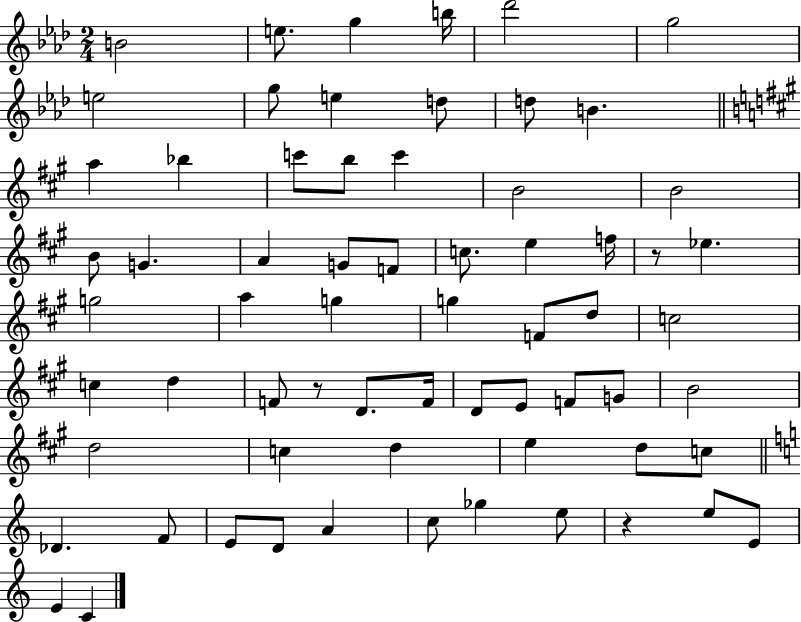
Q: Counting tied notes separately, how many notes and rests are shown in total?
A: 66